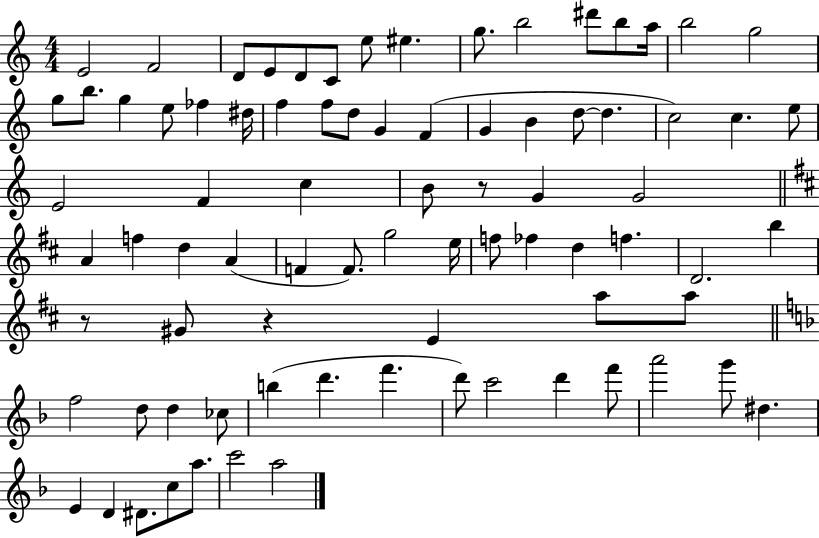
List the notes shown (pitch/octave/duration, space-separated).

E4/h F4/h D4/e E4/e D4/e C4/e E5/e E#5/q. G5/e. B5/h D#6/e B5/e A5/s B5/h G5/h G5/e B5/e. G5/q E5/e Fb5/q D#5/s F5/q F5/e D5/e G4/q F4/q G4/q B4/q D5/e D5/q. C5/h C5/q. E5/e E4/h F4/q C5/q B4/e R/e G4/q G4/h A4/q F5/q D5/q A4/q F4/q F4/e. G5/h E5/s F5/e Fb5/q D5/q F5/q. D4/h. B5/q R/e G#4/e R/q E4/q A5/e A5/e F5/h D5/e D5/q Cb5/e B5/q D6/q. F6/q. D6/e C6/h D6/q F6/e A6/h G6/e D#5/q. E4/q D4/q D#4/e. C5/e A5/e. C6/h A5/h